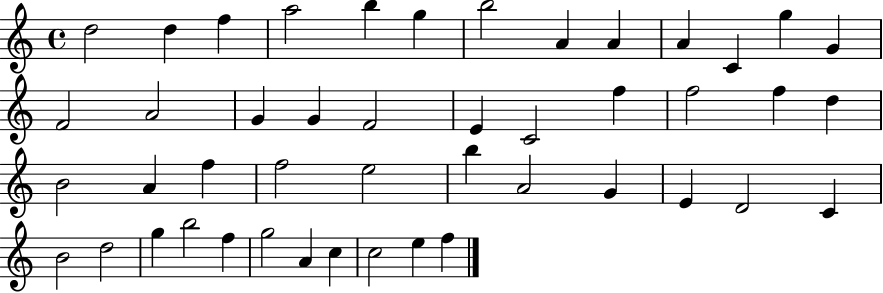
{
  \clef treble
  \time 4/4
  \defaultTimeSignature
  \key c \major
  d''2 d''4 f''4 | a''2 b''4 g''4 | b''2 a'4 a'4 | a'4 c'4 g''4 g'4 | \break f'2 a'2 | g'4 g'4 f'2 | e'4 c'2 f''4 | f''2 f''4 d''4 | \break b'2 a'4 f''4 | f''2 e''2 | b''4 a'2 g'4 | e'4 d'2 c'4 | \break b'2 d''2 | g''4 b''2 f''4 | g''2 a'4 c''4 | c''2 e''4 f''4 | \break \bar "|."
}